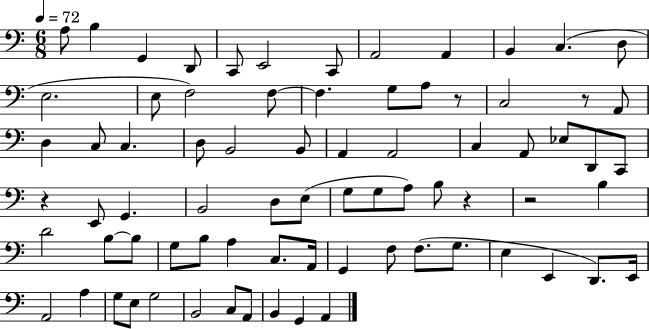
A3/e B3/q G2/q D2/e C2/e E2/h C2/e A2/h A2/q B2/q C3/q. D3/e E3/h. E3/e F3/h F3/e F3/q. G3/e A3/e R/e C3/h R/e A2/e D3/q C3/e C3/q. D3/e B2/h B2/e A2/q A2/h C3/q A2/e Eb3/e D2/e C2/e R/q E2/e G2/q. B2/h D3/e E3/e G3/e G3/e A3/e B3/e R/q R/h B3/q D4/h B3/e B3/e G3/e B3/e A3/q C3/e. A2/s G2/q F3/e F3/e. G3/e. E3/q E2/q D2/e. E2/s A2/h A3/q G3/e E3/e G3/h B2/h C3/e A2/e B2/q G2/q A2/q